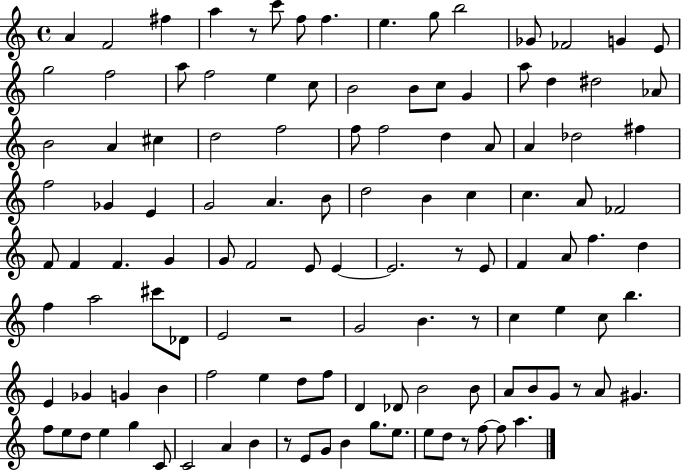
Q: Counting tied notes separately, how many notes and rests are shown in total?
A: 120